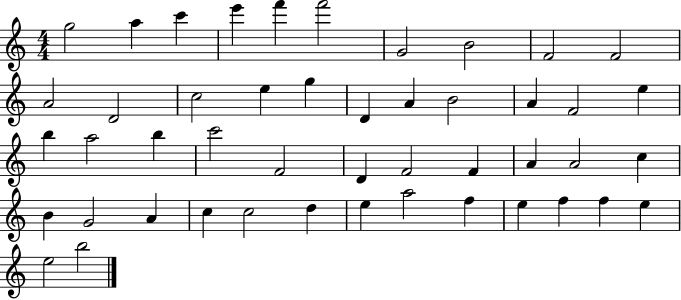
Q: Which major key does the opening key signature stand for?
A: C major